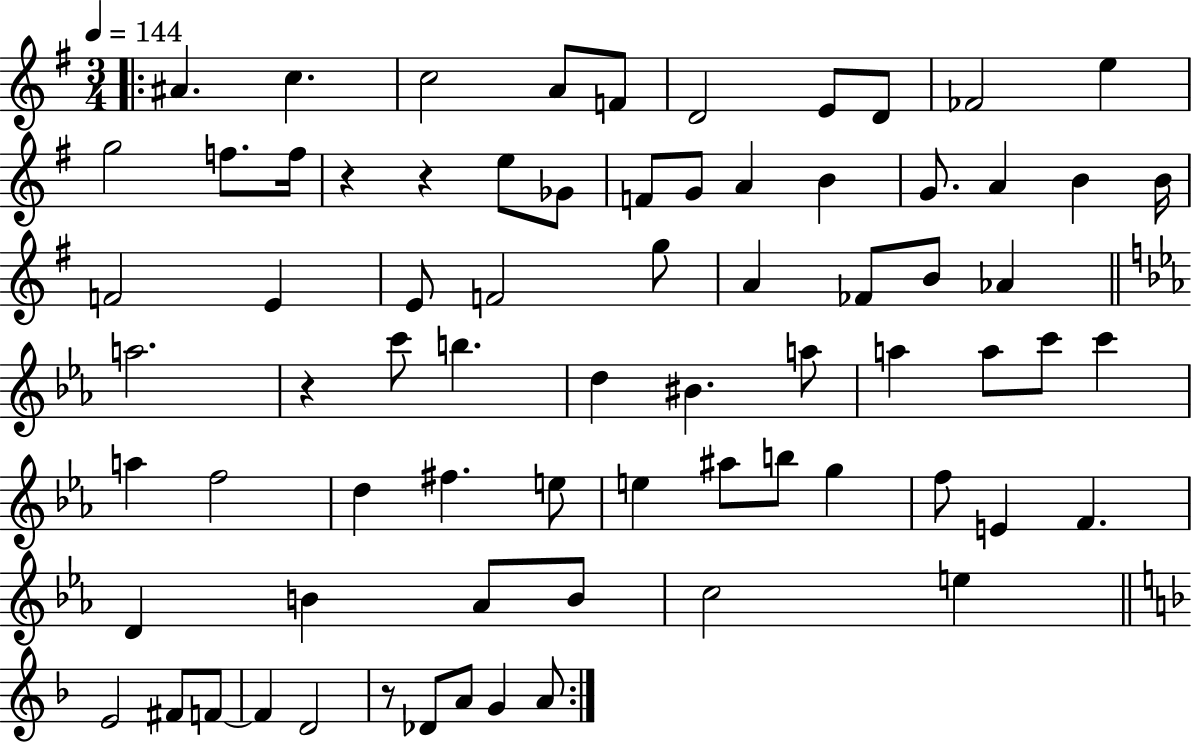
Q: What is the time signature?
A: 3/4